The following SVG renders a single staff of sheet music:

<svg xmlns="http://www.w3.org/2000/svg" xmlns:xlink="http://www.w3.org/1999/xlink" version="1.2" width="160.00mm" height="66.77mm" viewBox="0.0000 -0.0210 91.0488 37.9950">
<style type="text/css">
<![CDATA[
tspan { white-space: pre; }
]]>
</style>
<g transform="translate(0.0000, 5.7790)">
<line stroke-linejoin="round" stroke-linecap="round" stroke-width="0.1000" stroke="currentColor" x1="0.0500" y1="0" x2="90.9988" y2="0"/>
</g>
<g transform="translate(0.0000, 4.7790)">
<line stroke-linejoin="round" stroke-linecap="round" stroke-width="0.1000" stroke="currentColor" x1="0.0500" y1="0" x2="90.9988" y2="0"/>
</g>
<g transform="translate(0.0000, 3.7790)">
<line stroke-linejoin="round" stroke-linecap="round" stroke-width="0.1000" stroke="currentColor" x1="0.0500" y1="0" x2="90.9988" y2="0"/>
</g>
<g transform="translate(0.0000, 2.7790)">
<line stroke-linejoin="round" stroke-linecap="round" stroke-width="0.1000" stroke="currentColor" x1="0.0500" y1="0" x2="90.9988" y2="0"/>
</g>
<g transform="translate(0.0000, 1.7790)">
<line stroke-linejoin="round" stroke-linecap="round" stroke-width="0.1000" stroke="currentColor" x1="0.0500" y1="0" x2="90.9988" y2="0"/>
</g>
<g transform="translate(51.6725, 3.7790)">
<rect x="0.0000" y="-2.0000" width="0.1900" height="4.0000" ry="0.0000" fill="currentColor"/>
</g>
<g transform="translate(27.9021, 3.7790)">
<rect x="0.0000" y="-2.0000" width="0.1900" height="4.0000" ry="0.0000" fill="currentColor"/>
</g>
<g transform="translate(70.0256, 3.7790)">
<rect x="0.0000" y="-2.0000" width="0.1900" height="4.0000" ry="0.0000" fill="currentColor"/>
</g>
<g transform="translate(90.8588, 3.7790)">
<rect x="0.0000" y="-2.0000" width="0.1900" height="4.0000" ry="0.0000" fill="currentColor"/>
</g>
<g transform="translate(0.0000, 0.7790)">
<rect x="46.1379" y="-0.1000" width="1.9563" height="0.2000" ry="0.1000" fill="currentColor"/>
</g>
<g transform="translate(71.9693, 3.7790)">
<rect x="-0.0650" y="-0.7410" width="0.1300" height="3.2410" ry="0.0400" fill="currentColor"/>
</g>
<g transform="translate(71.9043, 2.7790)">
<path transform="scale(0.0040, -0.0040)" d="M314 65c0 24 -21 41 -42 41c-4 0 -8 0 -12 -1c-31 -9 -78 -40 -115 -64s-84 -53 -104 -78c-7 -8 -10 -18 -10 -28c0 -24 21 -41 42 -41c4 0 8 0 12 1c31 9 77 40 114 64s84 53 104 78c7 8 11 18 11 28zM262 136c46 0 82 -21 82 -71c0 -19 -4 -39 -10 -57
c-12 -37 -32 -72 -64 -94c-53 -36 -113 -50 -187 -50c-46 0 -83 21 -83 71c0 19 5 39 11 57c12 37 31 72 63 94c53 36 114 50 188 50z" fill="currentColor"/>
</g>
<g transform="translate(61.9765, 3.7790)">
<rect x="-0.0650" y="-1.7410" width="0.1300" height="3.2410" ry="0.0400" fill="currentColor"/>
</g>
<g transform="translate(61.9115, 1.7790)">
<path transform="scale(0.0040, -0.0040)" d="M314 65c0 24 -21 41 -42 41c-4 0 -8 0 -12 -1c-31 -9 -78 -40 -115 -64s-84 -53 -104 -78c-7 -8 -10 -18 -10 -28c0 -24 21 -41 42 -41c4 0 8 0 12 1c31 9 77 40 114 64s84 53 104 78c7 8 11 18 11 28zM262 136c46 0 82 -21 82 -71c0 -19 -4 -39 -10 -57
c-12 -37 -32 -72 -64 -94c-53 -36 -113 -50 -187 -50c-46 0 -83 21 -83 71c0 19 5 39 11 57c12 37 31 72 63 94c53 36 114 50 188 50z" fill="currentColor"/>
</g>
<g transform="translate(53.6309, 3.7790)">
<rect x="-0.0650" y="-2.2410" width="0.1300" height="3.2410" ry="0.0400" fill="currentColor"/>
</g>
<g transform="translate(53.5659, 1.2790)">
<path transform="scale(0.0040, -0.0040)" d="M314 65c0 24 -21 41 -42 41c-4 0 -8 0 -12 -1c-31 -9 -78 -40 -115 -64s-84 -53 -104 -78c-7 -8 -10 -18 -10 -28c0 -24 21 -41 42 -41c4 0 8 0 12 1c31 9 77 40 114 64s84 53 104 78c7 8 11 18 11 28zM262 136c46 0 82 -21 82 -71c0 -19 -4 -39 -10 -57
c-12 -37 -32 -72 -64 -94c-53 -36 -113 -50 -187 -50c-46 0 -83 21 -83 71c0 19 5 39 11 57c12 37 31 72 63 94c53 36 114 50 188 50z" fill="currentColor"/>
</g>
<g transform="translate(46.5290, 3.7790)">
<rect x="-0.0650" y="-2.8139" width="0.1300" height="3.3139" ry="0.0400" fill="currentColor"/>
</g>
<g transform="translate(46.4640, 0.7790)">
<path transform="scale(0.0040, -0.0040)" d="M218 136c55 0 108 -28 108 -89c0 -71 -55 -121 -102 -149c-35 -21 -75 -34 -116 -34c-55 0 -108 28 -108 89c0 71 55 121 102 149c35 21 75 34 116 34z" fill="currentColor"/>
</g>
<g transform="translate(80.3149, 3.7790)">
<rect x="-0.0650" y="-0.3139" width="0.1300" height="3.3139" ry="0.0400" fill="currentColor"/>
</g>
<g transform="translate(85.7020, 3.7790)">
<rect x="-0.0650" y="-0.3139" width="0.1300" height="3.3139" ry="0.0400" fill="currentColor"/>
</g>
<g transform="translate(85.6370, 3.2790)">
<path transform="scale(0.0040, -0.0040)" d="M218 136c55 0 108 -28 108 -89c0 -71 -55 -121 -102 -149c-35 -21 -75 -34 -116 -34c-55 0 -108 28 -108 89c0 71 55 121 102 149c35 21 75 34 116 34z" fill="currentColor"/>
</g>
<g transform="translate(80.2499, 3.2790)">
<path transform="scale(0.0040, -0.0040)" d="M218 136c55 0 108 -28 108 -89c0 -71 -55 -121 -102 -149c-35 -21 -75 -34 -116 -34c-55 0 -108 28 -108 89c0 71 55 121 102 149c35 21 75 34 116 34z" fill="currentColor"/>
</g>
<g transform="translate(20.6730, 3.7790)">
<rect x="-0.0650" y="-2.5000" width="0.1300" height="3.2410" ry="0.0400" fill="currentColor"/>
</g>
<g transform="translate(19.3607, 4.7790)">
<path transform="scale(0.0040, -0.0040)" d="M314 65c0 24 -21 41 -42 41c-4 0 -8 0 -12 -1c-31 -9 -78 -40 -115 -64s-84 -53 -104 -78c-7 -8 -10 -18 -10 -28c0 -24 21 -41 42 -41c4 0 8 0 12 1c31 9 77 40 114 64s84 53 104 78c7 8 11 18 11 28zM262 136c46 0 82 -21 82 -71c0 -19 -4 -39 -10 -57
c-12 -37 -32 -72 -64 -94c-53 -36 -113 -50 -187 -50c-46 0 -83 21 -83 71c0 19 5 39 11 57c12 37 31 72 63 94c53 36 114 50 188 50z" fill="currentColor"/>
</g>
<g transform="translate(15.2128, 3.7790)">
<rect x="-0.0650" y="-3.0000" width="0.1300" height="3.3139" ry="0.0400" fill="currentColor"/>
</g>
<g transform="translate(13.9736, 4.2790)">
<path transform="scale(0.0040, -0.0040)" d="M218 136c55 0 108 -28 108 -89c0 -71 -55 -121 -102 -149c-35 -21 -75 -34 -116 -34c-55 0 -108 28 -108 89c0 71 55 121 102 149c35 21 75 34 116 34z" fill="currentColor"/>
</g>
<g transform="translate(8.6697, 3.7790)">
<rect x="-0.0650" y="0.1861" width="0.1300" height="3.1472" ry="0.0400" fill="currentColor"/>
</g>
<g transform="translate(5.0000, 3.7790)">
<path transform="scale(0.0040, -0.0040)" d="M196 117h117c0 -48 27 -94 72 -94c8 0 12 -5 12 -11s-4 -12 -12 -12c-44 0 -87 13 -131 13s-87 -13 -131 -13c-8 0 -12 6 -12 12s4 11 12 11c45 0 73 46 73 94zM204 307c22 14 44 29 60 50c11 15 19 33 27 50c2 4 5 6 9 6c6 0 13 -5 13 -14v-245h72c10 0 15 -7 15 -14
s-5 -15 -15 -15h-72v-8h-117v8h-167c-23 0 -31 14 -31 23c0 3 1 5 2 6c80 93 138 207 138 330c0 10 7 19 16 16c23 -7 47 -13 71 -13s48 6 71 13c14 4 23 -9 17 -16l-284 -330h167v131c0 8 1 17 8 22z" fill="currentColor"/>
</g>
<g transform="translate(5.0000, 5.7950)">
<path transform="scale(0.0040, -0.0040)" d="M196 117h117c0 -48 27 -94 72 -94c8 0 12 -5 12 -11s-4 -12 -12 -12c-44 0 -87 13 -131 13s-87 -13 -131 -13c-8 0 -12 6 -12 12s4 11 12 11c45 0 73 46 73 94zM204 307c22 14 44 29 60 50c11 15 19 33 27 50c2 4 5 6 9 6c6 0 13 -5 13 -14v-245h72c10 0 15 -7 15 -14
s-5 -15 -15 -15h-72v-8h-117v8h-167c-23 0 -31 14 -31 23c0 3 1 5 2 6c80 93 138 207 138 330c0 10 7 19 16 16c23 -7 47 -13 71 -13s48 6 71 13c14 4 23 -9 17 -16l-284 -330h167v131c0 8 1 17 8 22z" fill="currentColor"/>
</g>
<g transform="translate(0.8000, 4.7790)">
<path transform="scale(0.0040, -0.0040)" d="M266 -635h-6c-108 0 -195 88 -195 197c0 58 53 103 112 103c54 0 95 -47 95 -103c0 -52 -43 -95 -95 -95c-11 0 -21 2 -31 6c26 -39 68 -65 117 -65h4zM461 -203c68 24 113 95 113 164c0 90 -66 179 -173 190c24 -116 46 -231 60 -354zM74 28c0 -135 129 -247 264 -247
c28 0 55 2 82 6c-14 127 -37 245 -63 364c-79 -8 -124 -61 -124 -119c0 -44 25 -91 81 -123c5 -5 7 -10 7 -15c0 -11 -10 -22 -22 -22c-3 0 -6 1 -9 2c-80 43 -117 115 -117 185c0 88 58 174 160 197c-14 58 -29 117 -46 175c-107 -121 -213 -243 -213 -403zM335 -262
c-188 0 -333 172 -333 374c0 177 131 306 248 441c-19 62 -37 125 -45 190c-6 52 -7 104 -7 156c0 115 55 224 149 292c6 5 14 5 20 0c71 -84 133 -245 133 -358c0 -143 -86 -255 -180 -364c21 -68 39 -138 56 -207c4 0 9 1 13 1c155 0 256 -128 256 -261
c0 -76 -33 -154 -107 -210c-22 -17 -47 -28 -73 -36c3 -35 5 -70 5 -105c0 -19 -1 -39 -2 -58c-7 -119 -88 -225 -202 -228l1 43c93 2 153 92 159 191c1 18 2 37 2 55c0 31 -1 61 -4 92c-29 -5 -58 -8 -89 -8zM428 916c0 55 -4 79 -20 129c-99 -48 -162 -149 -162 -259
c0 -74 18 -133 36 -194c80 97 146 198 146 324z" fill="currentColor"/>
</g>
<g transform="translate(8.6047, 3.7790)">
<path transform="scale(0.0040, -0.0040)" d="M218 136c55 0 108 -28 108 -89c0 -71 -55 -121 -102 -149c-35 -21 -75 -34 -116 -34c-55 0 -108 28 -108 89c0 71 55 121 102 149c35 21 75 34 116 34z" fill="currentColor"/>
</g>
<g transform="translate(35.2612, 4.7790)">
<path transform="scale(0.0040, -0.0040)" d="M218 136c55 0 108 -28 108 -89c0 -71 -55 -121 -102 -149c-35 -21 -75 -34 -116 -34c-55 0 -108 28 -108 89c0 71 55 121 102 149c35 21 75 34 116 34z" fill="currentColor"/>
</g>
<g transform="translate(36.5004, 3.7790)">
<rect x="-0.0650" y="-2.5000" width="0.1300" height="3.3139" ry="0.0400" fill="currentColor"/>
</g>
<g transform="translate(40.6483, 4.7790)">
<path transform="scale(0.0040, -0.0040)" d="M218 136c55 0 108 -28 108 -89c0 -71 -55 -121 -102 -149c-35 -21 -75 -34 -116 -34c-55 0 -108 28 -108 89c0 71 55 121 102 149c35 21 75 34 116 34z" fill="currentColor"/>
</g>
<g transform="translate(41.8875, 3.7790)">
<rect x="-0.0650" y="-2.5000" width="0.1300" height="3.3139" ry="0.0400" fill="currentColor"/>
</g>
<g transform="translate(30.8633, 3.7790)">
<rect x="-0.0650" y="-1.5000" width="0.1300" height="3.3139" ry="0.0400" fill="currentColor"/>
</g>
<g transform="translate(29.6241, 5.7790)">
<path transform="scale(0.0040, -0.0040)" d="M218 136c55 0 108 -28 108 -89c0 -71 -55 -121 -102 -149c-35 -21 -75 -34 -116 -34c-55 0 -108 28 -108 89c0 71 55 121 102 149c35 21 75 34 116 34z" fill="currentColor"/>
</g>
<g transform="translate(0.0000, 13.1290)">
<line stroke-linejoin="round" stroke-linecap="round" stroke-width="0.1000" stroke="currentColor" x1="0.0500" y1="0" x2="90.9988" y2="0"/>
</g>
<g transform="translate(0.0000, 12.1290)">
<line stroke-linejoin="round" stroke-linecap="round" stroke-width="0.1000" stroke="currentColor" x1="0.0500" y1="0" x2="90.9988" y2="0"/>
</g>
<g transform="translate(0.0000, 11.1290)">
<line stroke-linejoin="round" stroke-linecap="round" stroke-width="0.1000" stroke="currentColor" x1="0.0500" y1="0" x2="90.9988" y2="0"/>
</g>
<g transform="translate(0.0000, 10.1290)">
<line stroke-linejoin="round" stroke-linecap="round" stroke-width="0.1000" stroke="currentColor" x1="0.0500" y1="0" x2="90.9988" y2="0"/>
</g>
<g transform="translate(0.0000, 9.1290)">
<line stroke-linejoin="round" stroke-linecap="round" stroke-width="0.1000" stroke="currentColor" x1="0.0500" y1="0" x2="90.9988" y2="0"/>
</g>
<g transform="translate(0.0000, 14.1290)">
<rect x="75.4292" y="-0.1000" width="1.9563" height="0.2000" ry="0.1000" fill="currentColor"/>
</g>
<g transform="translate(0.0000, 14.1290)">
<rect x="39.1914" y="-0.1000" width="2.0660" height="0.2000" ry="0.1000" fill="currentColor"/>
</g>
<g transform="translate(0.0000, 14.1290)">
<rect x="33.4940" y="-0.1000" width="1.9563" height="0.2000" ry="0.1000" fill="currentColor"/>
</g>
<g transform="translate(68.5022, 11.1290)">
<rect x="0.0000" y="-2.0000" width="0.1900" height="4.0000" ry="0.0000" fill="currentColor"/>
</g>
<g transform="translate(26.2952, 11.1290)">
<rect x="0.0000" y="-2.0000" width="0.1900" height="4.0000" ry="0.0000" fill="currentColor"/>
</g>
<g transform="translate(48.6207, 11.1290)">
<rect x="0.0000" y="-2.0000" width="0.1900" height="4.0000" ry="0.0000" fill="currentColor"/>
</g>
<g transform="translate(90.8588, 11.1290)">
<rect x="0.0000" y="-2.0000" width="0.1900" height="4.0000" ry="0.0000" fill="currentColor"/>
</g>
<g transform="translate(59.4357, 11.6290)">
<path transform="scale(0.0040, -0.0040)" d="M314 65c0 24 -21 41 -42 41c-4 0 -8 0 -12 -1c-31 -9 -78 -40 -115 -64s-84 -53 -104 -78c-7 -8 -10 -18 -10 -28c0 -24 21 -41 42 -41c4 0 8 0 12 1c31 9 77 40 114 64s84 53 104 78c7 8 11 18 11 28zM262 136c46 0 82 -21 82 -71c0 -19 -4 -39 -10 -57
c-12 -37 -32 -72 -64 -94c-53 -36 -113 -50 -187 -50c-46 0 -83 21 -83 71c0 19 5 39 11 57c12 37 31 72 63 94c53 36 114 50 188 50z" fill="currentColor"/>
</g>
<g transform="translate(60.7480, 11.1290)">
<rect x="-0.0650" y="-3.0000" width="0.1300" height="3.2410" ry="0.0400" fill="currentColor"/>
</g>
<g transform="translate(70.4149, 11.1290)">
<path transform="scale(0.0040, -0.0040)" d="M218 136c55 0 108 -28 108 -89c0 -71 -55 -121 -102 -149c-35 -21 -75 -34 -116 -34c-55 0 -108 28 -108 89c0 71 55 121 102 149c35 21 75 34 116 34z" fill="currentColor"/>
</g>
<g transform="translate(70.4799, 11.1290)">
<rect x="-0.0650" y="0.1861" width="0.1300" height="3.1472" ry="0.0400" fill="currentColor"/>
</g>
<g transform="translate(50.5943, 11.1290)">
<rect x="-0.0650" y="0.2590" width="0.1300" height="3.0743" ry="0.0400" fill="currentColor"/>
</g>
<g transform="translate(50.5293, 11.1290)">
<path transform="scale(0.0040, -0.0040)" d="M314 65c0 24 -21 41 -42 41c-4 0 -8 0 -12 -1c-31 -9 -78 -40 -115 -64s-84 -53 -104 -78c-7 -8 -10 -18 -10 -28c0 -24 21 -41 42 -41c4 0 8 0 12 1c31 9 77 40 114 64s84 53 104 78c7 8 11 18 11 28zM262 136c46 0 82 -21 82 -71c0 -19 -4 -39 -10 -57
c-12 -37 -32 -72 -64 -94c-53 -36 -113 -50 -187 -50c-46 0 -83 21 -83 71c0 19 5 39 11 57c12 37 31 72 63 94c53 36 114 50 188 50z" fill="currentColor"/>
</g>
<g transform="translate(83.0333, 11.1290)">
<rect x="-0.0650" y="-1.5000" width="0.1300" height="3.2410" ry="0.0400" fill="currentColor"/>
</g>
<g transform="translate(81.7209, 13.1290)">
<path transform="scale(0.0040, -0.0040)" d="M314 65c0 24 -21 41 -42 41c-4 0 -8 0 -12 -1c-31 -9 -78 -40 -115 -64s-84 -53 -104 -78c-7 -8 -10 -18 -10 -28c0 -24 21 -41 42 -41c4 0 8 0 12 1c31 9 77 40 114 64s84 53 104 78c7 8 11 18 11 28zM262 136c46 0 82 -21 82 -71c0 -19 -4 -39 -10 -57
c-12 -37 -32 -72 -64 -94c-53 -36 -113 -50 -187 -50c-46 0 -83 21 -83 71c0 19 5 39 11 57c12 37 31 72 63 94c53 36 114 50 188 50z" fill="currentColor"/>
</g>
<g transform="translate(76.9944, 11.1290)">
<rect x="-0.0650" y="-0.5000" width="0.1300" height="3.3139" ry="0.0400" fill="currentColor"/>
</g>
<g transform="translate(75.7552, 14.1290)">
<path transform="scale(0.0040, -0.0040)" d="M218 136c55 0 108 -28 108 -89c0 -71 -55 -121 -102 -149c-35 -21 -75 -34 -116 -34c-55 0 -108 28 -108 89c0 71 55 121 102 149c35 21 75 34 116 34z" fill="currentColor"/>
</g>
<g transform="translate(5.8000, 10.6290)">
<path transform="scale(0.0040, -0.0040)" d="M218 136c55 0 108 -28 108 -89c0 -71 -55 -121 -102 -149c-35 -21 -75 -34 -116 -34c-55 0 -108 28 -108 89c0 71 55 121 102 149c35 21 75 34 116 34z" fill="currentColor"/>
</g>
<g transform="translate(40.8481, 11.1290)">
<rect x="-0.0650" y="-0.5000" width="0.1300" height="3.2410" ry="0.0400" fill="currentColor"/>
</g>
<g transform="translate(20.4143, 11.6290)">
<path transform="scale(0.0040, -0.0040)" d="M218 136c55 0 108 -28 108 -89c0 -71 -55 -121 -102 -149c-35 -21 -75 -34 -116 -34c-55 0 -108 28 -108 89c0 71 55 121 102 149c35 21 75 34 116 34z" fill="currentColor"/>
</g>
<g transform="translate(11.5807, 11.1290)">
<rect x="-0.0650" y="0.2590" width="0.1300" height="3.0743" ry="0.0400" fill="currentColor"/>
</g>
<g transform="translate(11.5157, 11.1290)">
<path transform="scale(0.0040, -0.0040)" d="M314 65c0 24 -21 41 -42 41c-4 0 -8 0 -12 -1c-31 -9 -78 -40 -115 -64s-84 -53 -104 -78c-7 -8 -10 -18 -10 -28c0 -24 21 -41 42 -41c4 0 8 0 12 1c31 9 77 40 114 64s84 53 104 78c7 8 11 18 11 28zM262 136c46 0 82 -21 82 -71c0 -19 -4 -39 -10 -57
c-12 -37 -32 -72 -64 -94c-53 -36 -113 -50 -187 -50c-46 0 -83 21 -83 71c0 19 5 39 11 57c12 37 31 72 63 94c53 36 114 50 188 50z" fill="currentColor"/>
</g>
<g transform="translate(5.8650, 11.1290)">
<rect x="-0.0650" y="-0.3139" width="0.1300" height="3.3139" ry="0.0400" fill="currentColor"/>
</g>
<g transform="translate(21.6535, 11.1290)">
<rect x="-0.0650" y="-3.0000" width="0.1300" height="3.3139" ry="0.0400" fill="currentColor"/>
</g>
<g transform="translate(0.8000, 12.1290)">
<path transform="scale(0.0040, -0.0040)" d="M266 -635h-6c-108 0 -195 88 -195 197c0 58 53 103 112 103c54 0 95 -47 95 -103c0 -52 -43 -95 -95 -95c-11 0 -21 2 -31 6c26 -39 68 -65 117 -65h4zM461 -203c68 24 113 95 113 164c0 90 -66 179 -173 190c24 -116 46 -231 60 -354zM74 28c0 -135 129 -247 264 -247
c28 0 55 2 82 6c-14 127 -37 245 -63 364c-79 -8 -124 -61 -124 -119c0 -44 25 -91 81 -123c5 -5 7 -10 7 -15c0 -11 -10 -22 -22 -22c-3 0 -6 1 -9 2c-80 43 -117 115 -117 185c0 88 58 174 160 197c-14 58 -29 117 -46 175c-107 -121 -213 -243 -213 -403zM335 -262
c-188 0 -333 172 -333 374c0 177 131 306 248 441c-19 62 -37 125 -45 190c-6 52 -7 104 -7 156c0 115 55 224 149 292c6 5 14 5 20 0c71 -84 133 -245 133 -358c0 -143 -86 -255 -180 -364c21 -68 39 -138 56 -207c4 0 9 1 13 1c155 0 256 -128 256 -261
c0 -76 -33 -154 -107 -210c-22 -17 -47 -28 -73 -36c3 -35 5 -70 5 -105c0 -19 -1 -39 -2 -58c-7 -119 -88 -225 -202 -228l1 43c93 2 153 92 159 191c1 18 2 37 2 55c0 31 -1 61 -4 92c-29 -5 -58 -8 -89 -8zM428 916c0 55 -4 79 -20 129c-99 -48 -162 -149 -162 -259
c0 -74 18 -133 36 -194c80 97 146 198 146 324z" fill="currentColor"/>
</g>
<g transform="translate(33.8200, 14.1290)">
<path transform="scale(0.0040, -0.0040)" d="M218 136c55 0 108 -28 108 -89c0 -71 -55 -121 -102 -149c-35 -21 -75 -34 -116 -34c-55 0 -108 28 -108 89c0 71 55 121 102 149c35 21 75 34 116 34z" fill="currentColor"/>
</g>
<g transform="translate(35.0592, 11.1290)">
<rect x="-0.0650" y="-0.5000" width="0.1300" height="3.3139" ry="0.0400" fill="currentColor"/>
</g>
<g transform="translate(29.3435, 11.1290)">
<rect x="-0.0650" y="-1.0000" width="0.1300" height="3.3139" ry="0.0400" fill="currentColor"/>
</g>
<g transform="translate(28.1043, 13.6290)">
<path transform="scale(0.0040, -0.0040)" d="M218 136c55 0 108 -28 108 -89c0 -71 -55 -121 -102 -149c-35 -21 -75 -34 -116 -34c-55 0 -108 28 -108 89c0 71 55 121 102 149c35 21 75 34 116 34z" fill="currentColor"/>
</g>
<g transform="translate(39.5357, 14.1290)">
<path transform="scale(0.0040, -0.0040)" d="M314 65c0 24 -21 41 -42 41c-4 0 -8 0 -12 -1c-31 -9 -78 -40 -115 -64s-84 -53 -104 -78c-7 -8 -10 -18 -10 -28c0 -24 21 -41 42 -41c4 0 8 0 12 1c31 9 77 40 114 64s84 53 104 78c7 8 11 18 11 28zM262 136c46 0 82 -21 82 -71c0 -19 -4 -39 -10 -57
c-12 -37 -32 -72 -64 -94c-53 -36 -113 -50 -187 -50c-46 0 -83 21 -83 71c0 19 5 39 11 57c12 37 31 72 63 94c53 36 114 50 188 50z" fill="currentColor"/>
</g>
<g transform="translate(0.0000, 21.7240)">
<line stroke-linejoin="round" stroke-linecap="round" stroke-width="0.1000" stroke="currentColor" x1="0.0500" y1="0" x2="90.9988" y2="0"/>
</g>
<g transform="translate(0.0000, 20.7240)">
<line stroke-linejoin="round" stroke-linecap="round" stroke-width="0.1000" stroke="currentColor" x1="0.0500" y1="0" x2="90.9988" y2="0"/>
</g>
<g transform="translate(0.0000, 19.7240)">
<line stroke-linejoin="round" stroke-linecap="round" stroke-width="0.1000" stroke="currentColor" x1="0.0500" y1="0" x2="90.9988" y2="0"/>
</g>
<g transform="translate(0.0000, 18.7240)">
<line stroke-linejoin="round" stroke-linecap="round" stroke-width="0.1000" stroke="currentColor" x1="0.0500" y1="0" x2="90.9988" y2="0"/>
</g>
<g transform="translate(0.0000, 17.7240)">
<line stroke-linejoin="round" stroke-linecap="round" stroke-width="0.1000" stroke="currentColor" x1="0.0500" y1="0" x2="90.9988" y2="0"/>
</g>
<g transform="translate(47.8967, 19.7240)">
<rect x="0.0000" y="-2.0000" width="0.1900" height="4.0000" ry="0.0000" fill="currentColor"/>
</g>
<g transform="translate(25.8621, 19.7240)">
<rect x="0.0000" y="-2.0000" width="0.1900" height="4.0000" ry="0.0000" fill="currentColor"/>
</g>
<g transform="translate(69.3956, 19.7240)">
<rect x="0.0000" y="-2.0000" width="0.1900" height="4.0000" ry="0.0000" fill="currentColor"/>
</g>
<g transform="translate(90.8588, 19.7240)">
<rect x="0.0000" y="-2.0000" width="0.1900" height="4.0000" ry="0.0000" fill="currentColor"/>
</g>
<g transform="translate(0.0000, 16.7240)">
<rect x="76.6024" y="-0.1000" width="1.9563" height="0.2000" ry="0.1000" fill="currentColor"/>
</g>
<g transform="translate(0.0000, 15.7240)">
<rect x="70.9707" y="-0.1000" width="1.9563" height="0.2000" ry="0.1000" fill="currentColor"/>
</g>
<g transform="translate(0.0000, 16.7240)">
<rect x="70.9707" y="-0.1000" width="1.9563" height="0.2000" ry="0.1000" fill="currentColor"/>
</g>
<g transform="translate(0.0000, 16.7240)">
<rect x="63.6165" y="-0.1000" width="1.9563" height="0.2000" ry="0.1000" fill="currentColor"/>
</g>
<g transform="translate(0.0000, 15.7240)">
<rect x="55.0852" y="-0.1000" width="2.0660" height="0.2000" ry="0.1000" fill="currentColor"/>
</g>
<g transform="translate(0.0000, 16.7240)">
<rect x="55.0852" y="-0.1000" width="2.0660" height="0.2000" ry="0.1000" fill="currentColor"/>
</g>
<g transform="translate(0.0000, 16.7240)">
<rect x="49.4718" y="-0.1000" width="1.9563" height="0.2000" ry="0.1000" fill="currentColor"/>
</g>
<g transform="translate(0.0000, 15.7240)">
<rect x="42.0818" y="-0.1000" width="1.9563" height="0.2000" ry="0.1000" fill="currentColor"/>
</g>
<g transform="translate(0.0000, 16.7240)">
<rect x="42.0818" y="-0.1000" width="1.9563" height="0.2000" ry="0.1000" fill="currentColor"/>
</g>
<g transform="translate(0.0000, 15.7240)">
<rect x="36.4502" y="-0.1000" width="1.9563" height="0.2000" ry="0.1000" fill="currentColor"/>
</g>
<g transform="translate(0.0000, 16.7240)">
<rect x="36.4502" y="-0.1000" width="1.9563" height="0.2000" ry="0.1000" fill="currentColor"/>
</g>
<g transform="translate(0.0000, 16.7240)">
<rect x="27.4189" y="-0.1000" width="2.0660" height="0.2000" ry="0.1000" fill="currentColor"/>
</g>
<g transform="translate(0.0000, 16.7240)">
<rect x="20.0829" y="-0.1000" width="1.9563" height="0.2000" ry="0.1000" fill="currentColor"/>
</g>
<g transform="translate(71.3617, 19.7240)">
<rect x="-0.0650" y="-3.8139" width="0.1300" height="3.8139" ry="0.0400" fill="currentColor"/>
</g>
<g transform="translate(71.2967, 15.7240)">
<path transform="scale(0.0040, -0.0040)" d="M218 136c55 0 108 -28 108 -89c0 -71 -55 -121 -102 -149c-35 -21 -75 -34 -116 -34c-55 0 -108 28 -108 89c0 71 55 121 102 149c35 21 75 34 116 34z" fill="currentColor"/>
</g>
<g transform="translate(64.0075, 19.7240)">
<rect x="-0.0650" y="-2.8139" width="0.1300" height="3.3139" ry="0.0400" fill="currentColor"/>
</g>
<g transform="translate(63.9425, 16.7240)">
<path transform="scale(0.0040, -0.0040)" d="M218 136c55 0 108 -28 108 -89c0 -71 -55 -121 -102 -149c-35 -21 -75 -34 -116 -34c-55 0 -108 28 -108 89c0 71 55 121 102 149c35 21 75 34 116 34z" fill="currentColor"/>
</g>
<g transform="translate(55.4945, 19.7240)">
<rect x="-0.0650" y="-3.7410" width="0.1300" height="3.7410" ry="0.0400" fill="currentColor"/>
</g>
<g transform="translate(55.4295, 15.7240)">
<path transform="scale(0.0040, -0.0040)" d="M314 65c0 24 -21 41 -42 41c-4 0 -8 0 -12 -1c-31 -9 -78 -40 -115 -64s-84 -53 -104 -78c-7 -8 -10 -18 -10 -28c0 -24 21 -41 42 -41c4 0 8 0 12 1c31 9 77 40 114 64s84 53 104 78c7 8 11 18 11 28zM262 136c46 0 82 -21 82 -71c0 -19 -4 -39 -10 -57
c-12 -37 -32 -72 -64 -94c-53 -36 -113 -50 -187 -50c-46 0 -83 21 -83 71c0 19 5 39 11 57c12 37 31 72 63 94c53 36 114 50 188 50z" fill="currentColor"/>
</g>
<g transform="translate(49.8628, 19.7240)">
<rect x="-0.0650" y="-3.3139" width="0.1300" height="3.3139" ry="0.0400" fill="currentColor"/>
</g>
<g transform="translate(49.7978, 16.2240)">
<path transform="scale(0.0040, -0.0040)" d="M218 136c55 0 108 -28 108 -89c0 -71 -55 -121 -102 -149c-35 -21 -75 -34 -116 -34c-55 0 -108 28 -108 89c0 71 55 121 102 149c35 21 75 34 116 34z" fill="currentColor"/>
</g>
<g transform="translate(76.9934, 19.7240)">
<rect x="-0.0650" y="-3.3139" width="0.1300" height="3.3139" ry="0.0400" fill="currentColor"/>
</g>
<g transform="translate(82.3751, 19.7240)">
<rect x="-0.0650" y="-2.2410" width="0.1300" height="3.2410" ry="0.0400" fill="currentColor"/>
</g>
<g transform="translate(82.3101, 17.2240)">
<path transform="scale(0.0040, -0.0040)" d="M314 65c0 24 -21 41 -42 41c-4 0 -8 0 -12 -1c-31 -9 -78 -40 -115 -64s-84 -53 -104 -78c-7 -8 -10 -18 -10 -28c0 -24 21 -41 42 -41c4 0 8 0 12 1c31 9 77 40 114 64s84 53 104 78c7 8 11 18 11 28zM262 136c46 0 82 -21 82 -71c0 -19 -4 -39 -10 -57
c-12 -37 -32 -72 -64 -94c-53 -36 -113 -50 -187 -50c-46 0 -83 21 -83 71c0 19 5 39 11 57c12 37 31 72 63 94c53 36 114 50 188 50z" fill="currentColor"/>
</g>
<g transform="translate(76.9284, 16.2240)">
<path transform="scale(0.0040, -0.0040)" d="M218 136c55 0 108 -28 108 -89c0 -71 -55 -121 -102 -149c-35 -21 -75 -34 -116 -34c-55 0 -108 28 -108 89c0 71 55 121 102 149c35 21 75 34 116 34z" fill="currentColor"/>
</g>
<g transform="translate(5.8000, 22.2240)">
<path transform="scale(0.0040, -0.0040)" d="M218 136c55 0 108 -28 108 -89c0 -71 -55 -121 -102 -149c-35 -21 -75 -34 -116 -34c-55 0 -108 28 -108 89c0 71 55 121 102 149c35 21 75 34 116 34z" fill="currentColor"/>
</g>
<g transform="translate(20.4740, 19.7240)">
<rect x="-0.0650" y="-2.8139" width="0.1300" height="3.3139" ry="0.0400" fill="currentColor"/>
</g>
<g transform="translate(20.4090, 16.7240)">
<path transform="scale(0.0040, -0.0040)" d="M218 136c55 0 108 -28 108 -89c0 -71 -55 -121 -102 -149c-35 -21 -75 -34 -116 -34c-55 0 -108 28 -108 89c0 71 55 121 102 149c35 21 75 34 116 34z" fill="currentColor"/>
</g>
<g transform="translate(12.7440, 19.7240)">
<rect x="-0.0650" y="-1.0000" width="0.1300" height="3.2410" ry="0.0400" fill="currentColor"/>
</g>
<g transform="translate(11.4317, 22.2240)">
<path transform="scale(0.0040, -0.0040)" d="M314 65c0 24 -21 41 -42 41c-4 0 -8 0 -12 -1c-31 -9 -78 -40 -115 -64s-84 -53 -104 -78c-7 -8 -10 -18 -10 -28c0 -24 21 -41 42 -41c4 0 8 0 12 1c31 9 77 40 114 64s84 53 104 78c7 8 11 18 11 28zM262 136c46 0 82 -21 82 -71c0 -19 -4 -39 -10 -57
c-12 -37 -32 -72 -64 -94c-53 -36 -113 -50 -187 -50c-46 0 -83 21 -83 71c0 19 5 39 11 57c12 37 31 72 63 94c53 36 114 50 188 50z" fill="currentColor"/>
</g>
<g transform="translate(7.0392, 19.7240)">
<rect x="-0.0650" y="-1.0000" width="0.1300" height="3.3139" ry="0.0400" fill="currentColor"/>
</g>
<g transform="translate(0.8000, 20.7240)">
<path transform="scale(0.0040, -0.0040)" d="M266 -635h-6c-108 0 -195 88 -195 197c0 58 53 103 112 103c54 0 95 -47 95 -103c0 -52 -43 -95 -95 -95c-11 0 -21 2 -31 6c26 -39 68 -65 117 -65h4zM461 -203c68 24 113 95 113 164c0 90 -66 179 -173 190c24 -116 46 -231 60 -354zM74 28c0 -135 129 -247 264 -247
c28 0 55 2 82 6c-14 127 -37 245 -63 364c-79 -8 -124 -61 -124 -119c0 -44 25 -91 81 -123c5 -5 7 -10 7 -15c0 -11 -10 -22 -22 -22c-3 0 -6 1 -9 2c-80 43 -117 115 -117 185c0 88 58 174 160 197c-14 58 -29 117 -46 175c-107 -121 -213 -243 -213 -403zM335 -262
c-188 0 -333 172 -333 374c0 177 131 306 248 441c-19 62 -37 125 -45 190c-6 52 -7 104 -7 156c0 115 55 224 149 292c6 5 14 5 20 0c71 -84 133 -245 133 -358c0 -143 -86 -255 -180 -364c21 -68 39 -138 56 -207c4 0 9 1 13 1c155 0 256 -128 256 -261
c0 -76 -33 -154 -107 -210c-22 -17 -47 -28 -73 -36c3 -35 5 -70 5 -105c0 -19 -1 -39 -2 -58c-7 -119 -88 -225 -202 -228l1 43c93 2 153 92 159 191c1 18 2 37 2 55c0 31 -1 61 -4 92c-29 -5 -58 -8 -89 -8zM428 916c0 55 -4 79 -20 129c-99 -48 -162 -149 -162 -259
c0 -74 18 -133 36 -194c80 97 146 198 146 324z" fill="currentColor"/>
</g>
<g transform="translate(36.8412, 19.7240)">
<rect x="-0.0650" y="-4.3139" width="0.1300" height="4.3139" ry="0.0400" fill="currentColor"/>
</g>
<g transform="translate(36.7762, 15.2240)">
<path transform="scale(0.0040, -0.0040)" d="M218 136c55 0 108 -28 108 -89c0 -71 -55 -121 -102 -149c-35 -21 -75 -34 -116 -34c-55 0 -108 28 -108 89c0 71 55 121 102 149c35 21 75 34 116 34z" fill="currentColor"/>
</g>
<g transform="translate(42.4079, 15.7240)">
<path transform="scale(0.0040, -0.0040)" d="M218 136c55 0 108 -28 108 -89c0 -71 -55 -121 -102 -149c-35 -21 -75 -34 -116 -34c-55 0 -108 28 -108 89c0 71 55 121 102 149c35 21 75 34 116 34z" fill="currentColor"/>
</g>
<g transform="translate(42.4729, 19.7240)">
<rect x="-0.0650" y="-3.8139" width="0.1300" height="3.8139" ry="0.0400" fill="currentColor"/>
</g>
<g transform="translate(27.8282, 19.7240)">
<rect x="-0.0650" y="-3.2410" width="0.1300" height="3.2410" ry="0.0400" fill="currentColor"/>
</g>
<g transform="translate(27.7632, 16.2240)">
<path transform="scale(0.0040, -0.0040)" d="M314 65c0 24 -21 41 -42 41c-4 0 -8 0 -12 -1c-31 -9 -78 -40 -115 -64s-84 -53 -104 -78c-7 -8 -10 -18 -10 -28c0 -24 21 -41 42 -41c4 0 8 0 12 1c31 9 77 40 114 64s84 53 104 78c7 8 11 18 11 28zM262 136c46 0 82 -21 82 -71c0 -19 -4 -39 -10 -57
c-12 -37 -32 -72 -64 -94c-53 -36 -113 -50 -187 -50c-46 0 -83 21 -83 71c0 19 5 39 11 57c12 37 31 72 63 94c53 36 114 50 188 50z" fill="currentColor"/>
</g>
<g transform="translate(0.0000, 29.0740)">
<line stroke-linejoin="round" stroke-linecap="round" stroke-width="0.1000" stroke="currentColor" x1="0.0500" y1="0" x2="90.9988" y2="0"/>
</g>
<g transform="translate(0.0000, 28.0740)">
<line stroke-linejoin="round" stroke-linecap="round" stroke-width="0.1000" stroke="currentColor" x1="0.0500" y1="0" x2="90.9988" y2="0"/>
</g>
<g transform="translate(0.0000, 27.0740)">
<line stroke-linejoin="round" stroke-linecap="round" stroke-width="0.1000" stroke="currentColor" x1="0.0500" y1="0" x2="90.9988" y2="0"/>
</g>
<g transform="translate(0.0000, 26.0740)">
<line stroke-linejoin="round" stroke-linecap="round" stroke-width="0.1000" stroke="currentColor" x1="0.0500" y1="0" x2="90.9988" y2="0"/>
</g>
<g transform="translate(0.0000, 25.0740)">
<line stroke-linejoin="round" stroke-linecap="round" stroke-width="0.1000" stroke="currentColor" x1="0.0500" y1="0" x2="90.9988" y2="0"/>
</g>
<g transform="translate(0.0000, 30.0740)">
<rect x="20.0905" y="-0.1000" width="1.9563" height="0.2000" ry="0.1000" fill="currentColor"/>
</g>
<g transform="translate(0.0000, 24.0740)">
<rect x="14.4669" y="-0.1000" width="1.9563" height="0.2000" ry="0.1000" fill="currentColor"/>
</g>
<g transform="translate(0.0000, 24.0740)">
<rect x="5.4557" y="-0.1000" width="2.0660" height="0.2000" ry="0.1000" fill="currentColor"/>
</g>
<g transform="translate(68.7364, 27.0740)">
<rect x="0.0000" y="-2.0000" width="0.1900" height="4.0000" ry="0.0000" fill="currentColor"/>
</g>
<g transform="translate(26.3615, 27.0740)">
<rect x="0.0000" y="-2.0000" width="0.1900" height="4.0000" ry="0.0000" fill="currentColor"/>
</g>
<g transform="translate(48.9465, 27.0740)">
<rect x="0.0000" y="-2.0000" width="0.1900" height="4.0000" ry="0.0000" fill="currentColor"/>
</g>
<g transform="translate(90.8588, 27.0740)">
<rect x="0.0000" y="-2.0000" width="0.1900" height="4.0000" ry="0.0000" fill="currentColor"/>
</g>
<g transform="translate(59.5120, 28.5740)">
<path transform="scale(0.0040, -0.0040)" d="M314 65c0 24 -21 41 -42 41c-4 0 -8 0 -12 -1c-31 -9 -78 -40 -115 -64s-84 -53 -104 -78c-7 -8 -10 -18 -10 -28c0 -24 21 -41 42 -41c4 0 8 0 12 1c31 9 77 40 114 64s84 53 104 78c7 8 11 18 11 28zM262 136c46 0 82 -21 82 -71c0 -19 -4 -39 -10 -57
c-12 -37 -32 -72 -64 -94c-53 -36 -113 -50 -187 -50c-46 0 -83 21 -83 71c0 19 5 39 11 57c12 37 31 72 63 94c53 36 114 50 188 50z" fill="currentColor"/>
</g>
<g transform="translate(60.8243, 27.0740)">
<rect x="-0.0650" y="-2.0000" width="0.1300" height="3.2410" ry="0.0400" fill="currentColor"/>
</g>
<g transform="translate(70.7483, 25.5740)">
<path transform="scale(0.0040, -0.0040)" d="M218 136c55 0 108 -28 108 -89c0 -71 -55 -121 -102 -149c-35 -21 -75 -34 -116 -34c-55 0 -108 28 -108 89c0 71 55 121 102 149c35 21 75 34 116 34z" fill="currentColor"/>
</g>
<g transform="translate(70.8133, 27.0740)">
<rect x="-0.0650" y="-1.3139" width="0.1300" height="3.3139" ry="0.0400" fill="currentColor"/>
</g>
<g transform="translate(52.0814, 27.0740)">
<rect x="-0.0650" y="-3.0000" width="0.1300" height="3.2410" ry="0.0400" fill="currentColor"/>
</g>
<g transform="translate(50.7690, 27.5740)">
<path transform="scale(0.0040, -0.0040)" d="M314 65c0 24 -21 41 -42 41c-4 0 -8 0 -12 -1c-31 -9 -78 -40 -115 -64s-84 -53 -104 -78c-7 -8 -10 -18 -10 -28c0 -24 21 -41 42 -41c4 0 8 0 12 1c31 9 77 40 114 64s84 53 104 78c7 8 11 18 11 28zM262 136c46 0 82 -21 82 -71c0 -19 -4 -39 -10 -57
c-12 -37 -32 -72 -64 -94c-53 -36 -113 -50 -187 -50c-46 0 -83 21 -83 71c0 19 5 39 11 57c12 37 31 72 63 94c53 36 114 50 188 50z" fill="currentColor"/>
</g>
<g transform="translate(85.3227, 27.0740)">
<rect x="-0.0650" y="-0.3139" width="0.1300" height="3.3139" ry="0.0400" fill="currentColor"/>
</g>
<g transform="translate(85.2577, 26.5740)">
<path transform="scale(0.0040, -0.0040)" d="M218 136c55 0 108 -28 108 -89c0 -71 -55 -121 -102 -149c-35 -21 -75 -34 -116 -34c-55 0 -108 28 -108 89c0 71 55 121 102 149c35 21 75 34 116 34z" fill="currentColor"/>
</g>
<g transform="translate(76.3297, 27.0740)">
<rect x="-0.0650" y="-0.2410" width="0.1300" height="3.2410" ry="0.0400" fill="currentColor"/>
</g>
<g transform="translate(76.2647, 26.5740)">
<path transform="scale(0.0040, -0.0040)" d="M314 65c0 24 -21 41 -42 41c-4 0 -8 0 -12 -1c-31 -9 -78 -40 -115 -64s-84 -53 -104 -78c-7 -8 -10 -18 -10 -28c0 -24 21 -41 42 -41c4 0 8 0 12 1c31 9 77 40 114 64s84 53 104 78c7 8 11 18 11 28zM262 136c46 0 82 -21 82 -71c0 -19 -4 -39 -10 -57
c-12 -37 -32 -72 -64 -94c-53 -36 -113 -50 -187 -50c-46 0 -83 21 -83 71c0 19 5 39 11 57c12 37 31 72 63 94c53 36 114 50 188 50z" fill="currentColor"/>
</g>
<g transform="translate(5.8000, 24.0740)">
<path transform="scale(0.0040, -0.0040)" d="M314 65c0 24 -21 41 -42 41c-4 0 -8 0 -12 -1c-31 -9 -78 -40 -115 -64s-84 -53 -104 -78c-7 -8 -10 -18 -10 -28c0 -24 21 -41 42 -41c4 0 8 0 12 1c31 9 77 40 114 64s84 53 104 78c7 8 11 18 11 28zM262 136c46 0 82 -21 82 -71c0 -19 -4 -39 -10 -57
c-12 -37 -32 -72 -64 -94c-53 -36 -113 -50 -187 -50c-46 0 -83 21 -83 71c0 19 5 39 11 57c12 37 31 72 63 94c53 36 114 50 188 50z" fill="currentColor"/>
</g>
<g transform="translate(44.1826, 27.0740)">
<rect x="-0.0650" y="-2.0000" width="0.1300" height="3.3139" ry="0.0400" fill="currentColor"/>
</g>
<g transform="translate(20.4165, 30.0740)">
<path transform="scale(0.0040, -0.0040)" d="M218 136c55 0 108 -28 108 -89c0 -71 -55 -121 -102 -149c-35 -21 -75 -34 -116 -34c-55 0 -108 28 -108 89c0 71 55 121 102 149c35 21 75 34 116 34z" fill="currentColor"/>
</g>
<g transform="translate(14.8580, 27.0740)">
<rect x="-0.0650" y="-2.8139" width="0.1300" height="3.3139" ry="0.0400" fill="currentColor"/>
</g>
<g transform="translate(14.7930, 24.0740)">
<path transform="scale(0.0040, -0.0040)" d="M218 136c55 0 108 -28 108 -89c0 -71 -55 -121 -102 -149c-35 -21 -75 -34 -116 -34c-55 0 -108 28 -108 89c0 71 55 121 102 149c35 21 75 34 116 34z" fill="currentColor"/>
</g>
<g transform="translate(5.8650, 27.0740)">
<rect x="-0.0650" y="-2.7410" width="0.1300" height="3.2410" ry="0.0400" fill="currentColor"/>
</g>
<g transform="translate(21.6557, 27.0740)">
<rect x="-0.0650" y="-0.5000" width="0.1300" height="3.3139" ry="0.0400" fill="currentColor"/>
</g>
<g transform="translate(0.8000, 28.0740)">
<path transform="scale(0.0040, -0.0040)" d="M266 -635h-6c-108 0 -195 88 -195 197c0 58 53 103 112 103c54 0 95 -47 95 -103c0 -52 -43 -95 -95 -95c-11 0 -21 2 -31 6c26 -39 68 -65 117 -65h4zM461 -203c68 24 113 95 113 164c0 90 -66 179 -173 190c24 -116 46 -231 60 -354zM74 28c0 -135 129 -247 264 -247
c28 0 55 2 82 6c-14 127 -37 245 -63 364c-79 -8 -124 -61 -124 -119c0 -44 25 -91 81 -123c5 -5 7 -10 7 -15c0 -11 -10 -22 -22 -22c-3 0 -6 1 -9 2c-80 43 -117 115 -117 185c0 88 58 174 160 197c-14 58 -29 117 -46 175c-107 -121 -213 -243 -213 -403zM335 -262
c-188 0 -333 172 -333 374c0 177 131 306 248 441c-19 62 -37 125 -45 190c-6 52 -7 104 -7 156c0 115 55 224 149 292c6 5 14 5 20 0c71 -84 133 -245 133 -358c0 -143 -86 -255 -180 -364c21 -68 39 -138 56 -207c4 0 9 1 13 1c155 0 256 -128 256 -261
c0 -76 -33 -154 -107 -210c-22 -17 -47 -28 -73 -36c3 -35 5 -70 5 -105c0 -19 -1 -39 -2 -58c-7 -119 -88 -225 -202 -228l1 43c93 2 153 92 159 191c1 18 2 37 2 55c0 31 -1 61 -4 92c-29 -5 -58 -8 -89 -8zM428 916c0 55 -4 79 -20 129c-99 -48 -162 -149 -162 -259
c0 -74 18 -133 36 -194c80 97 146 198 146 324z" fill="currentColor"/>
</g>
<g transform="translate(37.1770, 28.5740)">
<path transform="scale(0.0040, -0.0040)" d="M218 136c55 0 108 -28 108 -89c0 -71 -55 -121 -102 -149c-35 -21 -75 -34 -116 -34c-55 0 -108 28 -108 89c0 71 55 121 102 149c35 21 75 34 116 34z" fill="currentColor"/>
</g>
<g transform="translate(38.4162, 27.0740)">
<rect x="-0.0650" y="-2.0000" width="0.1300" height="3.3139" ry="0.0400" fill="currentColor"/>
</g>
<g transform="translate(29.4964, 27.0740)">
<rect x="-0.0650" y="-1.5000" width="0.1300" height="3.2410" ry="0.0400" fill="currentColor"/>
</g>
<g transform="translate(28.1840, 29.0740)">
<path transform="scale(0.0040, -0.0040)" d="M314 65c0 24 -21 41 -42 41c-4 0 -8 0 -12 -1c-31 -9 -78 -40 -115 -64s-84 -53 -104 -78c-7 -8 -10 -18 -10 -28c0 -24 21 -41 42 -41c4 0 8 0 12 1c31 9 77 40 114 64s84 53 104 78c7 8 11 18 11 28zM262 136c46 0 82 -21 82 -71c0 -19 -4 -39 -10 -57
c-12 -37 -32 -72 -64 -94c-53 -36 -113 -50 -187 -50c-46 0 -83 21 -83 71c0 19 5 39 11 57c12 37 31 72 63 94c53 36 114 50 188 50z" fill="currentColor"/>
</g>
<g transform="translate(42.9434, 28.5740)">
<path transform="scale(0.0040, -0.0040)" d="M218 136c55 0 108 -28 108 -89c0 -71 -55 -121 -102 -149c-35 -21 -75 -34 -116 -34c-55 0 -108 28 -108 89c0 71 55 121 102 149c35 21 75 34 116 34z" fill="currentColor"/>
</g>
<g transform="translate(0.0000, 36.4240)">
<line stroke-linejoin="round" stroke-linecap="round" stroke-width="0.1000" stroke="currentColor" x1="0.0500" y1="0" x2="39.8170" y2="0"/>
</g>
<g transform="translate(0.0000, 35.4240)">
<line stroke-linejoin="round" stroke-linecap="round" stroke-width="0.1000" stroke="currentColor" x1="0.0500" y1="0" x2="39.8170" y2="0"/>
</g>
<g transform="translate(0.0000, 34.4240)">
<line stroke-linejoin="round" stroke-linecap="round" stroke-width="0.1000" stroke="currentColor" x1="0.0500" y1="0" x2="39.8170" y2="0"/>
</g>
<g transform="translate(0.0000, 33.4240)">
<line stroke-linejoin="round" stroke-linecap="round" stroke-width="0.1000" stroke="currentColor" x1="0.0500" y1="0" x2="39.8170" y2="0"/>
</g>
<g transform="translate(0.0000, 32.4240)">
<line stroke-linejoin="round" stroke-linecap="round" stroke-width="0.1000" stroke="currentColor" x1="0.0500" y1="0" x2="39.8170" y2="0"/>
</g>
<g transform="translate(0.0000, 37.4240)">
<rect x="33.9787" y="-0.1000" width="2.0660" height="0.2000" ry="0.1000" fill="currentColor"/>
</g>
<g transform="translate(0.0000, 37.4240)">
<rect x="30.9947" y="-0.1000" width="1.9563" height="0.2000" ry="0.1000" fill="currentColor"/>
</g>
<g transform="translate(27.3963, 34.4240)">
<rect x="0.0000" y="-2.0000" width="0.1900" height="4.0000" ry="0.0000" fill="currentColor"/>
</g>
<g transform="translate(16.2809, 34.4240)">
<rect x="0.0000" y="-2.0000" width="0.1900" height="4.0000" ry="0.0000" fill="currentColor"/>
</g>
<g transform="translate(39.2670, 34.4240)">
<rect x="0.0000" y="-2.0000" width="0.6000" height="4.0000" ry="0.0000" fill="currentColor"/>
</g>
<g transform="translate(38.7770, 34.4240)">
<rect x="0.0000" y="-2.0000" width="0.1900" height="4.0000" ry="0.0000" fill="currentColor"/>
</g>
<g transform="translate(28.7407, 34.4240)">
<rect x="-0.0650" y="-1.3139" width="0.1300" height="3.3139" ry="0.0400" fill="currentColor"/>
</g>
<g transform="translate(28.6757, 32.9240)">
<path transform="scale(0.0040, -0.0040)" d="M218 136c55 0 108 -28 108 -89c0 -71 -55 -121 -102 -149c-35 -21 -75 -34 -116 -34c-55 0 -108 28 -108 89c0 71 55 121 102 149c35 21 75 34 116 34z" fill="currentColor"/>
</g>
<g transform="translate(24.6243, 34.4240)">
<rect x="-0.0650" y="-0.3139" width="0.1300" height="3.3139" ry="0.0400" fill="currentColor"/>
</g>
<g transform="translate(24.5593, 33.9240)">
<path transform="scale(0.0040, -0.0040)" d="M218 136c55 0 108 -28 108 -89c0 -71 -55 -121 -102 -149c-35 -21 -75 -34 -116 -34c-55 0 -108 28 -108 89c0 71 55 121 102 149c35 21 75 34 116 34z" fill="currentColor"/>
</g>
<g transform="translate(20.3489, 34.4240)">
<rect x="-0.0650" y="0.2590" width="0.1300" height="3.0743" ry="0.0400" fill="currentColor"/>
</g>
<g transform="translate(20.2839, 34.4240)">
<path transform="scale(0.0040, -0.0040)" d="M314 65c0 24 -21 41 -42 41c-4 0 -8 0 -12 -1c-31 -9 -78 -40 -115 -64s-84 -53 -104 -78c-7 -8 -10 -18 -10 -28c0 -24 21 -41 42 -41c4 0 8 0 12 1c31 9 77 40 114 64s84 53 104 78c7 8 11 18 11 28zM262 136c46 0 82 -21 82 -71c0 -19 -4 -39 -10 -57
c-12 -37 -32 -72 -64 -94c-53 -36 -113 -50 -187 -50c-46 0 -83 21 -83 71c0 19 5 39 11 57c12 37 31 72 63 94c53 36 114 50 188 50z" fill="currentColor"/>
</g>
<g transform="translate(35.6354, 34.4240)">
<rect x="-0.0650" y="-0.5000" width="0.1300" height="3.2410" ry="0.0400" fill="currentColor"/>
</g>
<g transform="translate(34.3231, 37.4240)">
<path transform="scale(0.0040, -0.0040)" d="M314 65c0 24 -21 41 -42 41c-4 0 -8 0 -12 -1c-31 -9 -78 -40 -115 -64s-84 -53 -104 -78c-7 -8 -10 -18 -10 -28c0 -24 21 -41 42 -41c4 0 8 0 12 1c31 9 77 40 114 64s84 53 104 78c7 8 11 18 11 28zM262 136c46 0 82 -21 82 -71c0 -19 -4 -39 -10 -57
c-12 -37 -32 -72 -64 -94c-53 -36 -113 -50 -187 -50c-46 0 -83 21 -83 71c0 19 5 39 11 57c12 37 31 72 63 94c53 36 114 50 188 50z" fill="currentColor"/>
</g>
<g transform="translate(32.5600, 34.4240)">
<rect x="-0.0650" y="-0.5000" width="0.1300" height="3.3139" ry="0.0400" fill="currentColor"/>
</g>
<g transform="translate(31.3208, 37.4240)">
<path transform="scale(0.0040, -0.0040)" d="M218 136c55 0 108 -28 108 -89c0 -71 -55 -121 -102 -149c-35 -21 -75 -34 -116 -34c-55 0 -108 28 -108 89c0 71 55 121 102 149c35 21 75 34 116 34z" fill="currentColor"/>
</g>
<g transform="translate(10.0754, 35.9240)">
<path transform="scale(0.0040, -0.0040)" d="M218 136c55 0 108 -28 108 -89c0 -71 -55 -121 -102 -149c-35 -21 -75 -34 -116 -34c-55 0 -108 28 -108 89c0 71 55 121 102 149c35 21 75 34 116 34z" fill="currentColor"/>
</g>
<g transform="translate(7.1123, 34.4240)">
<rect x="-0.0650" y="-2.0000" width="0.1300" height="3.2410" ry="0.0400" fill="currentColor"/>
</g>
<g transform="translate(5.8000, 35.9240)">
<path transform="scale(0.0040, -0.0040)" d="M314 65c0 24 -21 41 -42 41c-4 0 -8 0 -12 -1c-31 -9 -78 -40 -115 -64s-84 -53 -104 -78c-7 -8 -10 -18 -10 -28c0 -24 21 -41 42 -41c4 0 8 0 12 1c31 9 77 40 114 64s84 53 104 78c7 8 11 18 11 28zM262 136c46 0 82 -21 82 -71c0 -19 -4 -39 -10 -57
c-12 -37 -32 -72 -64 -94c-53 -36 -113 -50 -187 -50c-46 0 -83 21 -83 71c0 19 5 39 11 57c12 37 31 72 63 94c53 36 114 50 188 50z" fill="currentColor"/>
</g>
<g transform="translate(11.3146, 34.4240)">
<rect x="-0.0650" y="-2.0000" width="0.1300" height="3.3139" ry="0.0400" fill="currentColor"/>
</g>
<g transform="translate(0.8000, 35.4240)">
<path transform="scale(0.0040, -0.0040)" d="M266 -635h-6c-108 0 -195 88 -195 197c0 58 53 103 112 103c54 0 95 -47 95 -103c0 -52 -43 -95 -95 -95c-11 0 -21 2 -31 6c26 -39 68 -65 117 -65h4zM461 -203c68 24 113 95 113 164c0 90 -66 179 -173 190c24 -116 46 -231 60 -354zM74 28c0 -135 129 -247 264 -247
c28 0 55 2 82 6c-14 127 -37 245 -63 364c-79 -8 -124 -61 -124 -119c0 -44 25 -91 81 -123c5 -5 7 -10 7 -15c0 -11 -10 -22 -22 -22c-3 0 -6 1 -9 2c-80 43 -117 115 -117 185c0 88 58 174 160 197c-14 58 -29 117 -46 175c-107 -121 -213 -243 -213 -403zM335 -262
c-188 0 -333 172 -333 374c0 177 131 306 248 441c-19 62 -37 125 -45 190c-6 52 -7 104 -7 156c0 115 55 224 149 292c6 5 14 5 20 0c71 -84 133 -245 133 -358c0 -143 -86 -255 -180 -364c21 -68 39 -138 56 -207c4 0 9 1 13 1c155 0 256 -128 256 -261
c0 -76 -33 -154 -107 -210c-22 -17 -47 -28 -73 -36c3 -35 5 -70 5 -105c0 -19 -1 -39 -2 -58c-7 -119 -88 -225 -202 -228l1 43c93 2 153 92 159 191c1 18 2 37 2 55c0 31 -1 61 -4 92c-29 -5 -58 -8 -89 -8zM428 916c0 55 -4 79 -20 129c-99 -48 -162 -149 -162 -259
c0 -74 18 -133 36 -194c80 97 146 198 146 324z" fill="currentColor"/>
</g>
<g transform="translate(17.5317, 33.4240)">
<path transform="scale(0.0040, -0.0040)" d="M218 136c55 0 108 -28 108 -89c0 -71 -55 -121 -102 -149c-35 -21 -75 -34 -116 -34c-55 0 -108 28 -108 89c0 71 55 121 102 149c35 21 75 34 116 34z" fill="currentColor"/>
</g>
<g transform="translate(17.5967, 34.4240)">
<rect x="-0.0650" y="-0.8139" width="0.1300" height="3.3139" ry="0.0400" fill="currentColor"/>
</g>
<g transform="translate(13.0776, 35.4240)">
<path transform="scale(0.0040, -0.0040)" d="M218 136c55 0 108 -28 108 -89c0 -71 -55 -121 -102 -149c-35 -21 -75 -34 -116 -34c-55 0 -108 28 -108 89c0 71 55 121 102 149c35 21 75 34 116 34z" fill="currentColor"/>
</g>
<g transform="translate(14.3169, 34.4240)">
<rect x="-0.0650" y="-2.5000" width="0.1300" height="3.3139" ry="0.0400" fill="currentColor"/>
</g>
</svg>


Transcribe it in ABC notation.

X:1
T:
M:4/4
L:1/8
K:C
B2 A2 G4 | E2 G2 G2 a2 | g4 f4 | d4 c2 c2 |
c2 B4 A2 | D2 C2 C4 | B4 A4 | B2 C2 E4 |
D2 D4 a2 | b4 d'2 c'2 | b2 c'4 a2 | c'2 b2 g4 |
a4 a2 C2 | E4 F2 F2 | A4 F4 | e2 c4 c2 |
F4 F2 G2 | d2 B4 c2 | e2 C2 C4 |]